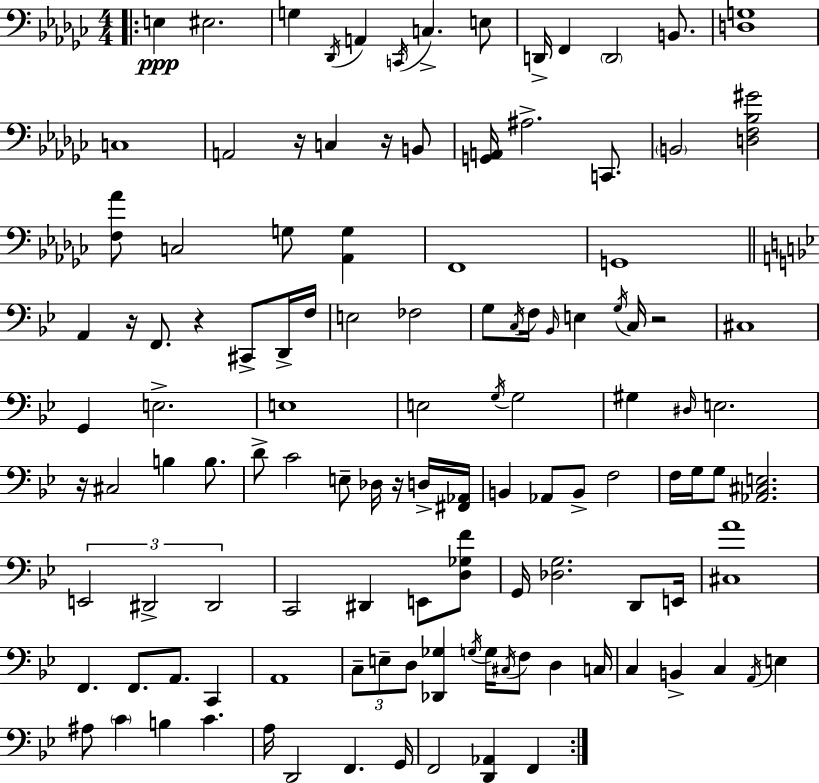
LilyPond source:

{
  \clef bass
  \numericTimeSignature
  \time 4/4
  \key ees \minor
  \repeat volta 2 { \bar ".|:" e4\ppp eis2. | g4 \acciaccatura { des,16 } a,4 \acciaccatura { c,16 } c4.-> e8 | d,16-> f,4 \parenthesize d,2 b,8. | <d g>1 | \break c1 | a,2 r16 c4 r16 b,8 | <g, a,>16 ais2.-> c,8. | \parenthesize b,2 <d f bes gis'>2 | \break <f aes'>8 c2 g8 <aes, g>4 | f,1 | g,1 | \bar "||" \break \key bes \major a,4 r16 f,8. r4 cis,8-> d,16-> f16 | e2 fes2 | g8 \acciaccatura { c16 } f16 \grace { bes,16 } e4 \acciaccatura { g16 } c16 r2 | cis1 | \break g,4 e2.-> | e1 | e2 \acciaccatura { g16 } g2 | gis4 \grace { dis16 } e2. | \break r16 cis2 b4 b8. | d'8-> c'2 e8-- des16 r16 d16-> <fis, aes,>16 | b,4 aes,8 b,8-> f2 | f16 g16 g8 <aes, cis e>2. | \break \tuplet 3/2 { e,2 dis,2-> dis,2 } | c,2 dis,4 e,8 <d ges f'>8 | g,16 <des g>2. d,8 e,16 | <cis a'>1 | \break f,4. f,8. a,8. c,4 | a,1 | \tuplet 3/2 { c8-- e8-- d8 } <des, ges>4 \acciaccatura { g16 } g16 \acciaccatura { cis16 } f8 d4 c16 | c4 b,4-> c4 \acciaccatura { a,16 } e4 | \break ais8 \parenthesize c'4 b4 c'4. | a16 d,2 f,4. g,16 | f,2 <d, aes,>4 f,4 | }
}